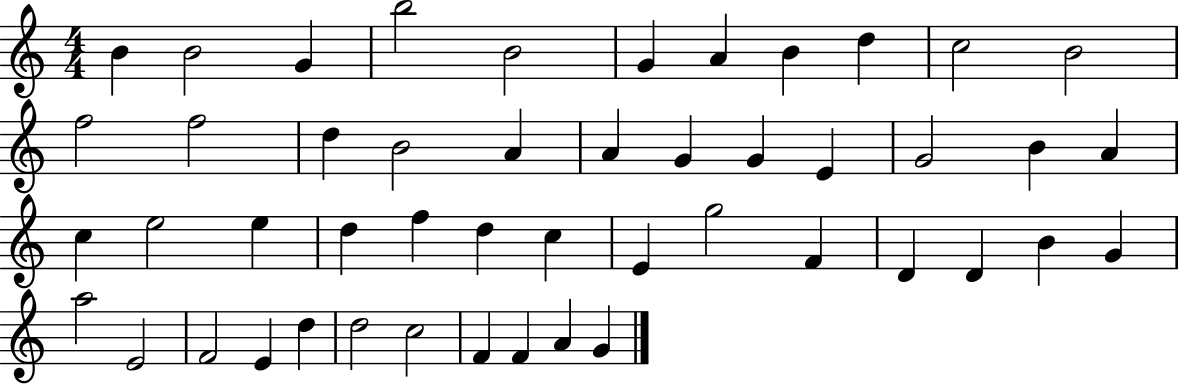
B4/q B4/h G4/q B5/h B4/h G4/q A4/q B4/q D5/q C5/h B4/h F5/h F5/h D5/q B4/h A4/q A4/q G4/q G4/q E4/q G4/h B4/q A4/q C5/q E5/h E5/q D5/q F5/q D5/q C5/q E4/q G5/h F4/q D4/q D4/q B4/q G4/q A5/h E4/h F4/h E4/q D5/q D5/h C5/h F4/q F4/q A4/q G4/q